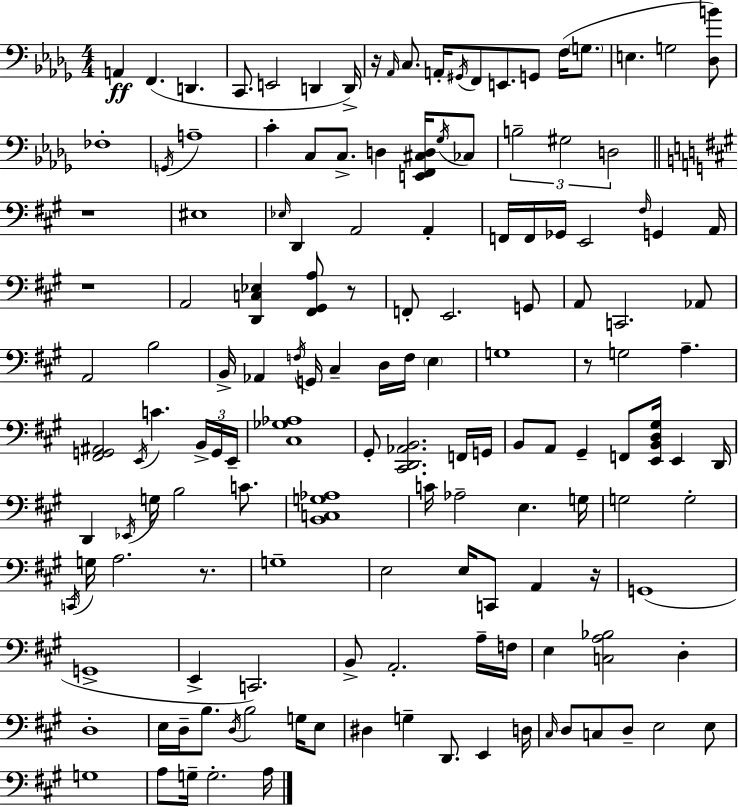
X:1
T:
M:4/4
L:1/8
K:Bbm clef=bass
!ff!=A,,2 (F,,3 =D,,3 | C,,3/2 =E,,4 =D,,2 !accent!=D,,/2) | z/2 {A,,/2} C,3/2 .=A,,/2 {/^G,,/2} F,, =E,,3/2 =G,, (F,/2 =G,3/2 | =E,3 =G,4 [D,=B]) |
._F,8 | {/=G,,/2} !tenuto!=A,8 | .C2 C, !accent!C,3/2 =D,2 [=E,,F,,^C,=D,]/2 {/G,/2} _C, | (3!tenuto!=B,4 ^G,4 =D,4 ||
K:A clef=bass
z8 | ^E,8 | {_E,/2} D,,2 A,,4 .A,,2 | =F,,/2 =F,,/2 _G,,/2 E,,4 {^F,/2} =G,,2 A,,/2 |
z8 | A,,4 [D,,=C,_E,]2 [F,,G,,A,] z | .=F,, E,,6 =G,, | A,, =C,,6 _A,, |
A,,4 B,4 | !accent!B,,/2 _A,,2 {/=F,/2} =G,,/2 !tenuto!C,2 D,/2 =F,/2 E,2 | =G,8 | z =G,4 !tenuto!A,3 |
[F,,=G,,^A,,]4 {/E,,/2} =C3 (3!accent!B,,/2 =G,,/2 !tenuto!E,,/2 | [C,_G,_A,]8 | .G,, [C,,D,,_A,,B,,]6 =F,,/2 =G,,/2 | B,, A,, !tenuto!G,,2 =F,, [E,,B,,D,G,]/2 E,,2 D,,/2 |
D,,2 {/_E,,/2} =G,/2 B,4 =C3/2 | [B,,=C,=G,_A,]8 | =C/2 !tenuto!_A,4 E,3 =G,/2 | =G,4 .=G,4 |
{/=C,,/2} =G,/2 A,6 z3/2 | !tenuto!=G,8 | E,4 E,/2 =C,, A,,2 z/2 | (=G,,8 |
!accent!=G,,8 | !accent!E,,2 =C,,6) | !accent!B,, .A,,6 !tenuto!A,/2 =F,/2 | E,2 [=C,A,_B,]4 .D,2 |
.D,8 | E,/2 !tenuto!D,/2 B,3/2 {/D,/2} B,4 =G,/2 E, | ^D,2 !tenuto!=G,2 =D,,3/2 E,,2 =D,/2 | {C,/2} D, =C, !tenuto!D, E,4 E, |
=G,8 | A, !tenuto!=G,/2 .=G,6 A,/2 |]